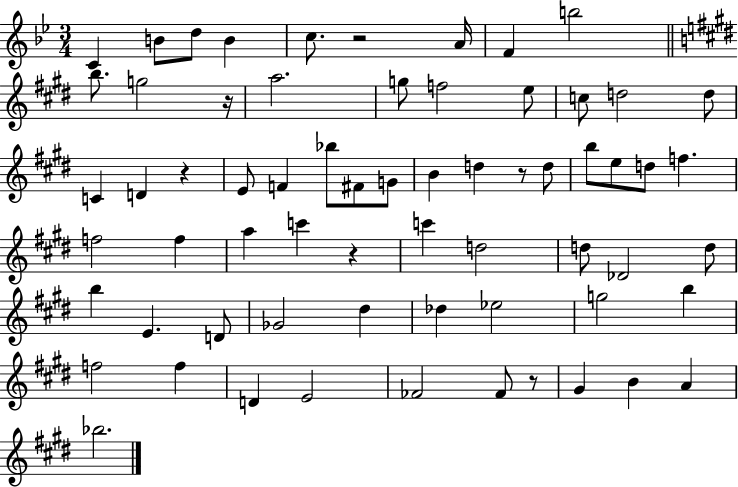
C4/q B4/e D5/e B4/q C5/e. R/h A4/s F4/q B5/h B5/e. G5/h R/s A5/h. G5/e F5/h E5/e C5/e D5/h D5/e C4/q D4/q R/q E4/e F4/q Bb5/e F#4/e G4/e B4/q D5/q R/e D5/e B5/e E5/e D5/e F5/q. F5/h F5/q A5/q C6/q R/q C6/q D5/h D5/e Db4/h D5/e B5/q E4/q. D4/e Gb4/h D#5/q Db5/q Eb5/h G5/h B5/q F5/h F5/q D4/q E4/h Fb4/h Fb4/e R/e G#4/q B4/q A4/q Bb5/h.